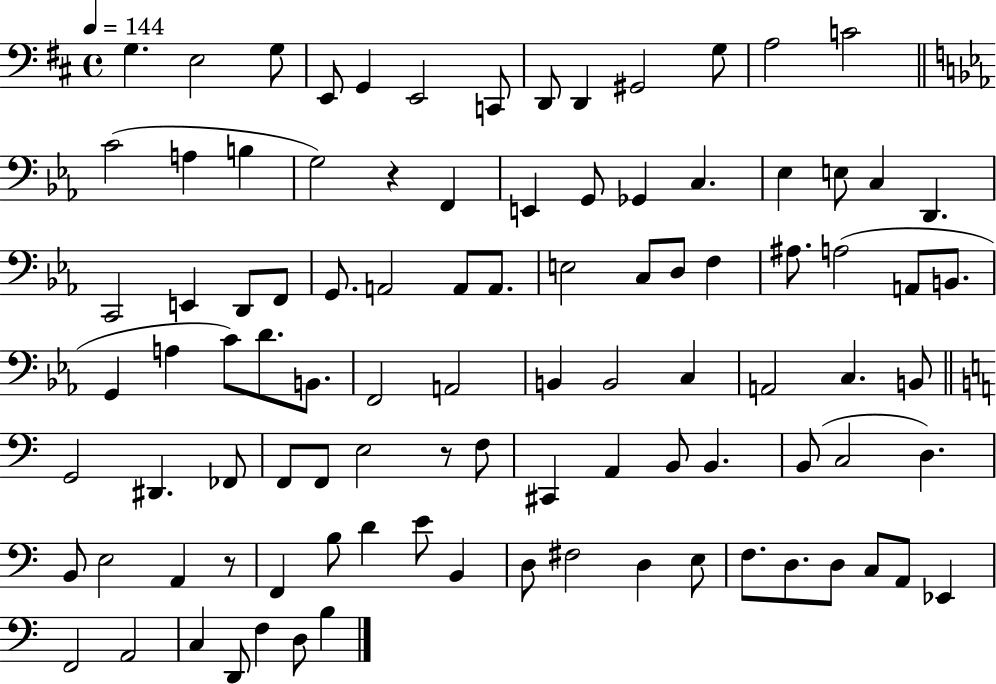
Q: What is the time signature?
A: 4/4